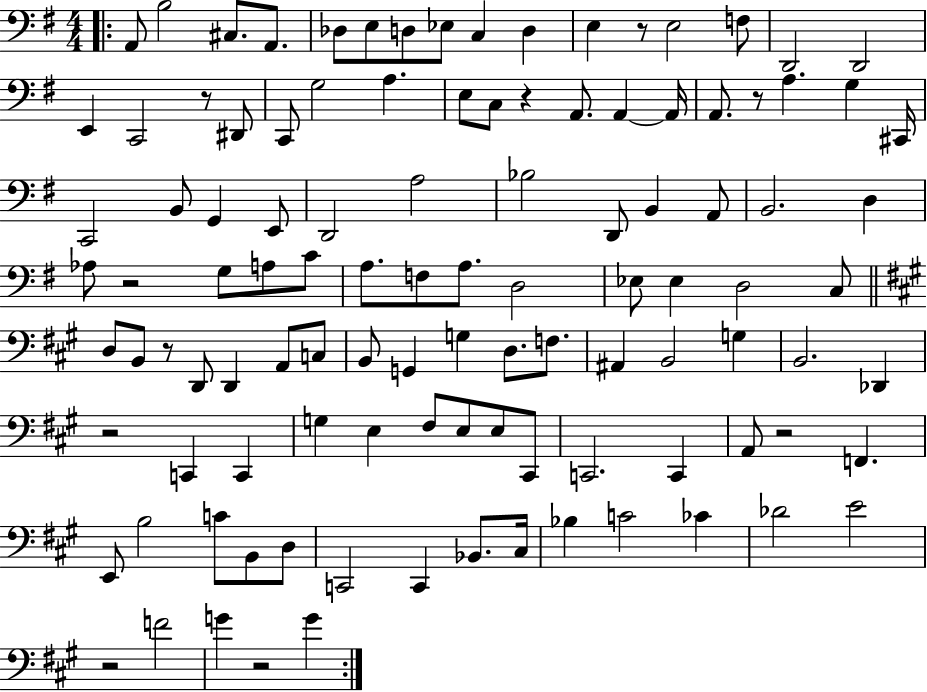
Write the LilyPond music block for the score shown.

{
  \clef bass
  \numericTimeSignature
  \time 4/4
  \key g \major
  \repeat volta 2 { \bar ".|:" a,8 b2 cis8. a,8. | des8 e8 d8 ees8 c4 d4 | e4 r8 e2 f8 | d,2 d,2 | \break e,4 c,2 r8 dis,8 | c,8 g2 a4. | e8 c8 r4 a,8. a,4~ a,16 | a,8. r8 a4. g4 cis,16 | \break c,2 b,8 g,4 e,8 | d,2 a2 | bes2 d,8 b,4 a,8 | b,2. d4 | \break aes8 r2 g8 a8 c'8 | a8. f8 a8. d2 | ees8 ees4 d2 c8 | \bar "||" \break \key a \major d8 b,8 r8 d,8 d,4 a,8 c8 | b,8 g,4 g4 d8. f8. | ais,4 b,2 g4 | b,2. des,4 | \break r2 c,4 c,4 | g4 e4 fis8 e8 e8 cis,8 | c,2. c,4 | a,8 r2 f,4. | \break e,8 b2 c'8 b,8 d8 | c,2 c,4 bes,8. cis16 | bes4 c'2 ces'4 | des'2 e'2 | \break r2 f'2 | g'4 r2 g'4 | }
}